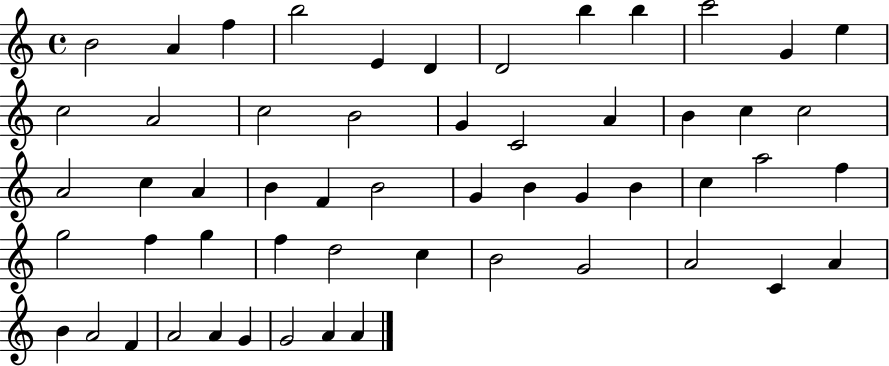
{
  \clef treble
  \time 4/4
  \defaultTimeSignature
  \key c \major
  b'2 a'4 f''4 | b''2 e'4 d'4 | d'2 b''4 b''4 | c'''2 g'4 e''4 | \break c''2 a'2 | c''2 b'2 | g'4 c'2 a'4 | b'4 c''4 c''2 | \break a'2 c''4 a'4 | b'4 f'4 b'2 | g'4 b'4 g'4 b'4 | c''4 a''2 f''4 | \break g''2 f''4 g''4 | f''4 d''2 c''4 | b'2 g'2 | a'2 c'4 a'4 | \break b'4 a'2 f'4 | a'2 a'4 g'4 | g'2 a'4 a'4 | \bar "|."
}